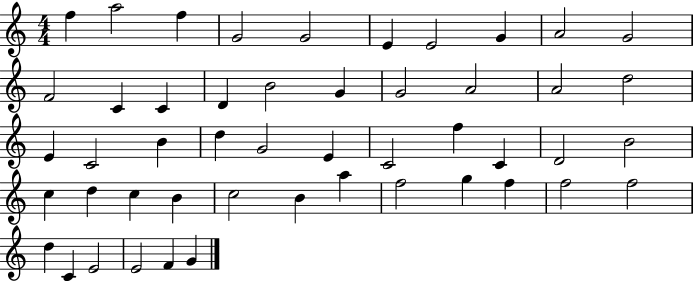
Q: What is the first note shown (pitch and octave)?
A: F5